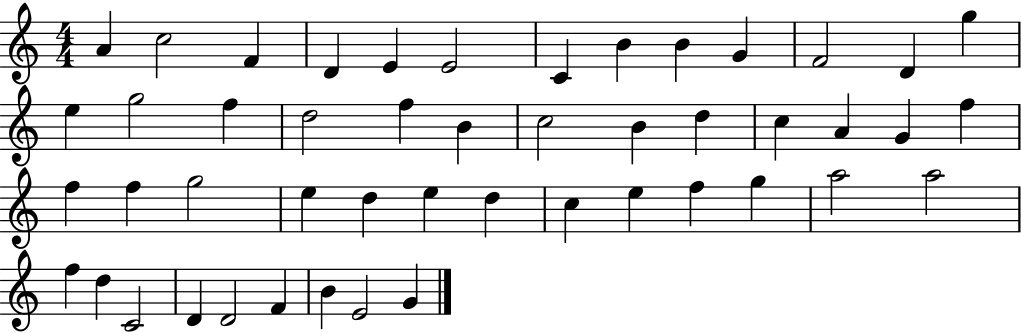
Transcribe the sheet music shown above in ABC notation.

X:1
T:
M:4/4
L:1/8
K:C
A2 c4 F2 | D2 E2 E4 | C2 B2 B2 G2 | F4 D2 g2 |
e2 g4 f2 | d4 f2 B2 | c4 B2 d2 | c2 A2 G2 f2 |
f2 f2 g4 | e2 d2 e2 d2 | c2 e2 f2 g2 | a4 a4 |
f2 d2 C4 | D2 D4 F2 | B2 E4 G2 |]